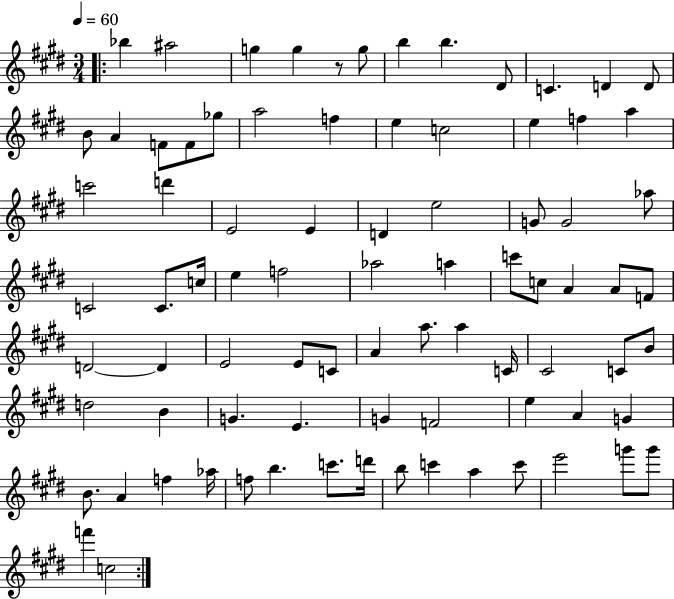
X:1
T:
M:3/4
L:1/8
Q:1/4=60
K:E
|: _b2 ^a4 | =g2 =g2 z =g | b2 b3 D | =C3 =D2 =D |
B A2 =F =F _g | a4 =f2 | e2 =c4 | e2 =f2 a2 |
=c'4 =d'2 | E4 E2 | =D2 e4 | =G =G4 _a |
=C4 =C3/2 =c/2 | e2 =f4 | _a4 =a2 | =c' =c A2 A =F |
=D4- =D2 | E4 E =C | A2 a3/2 a2 =C/2 | C4 =C B |
=d4 B2 | =G3 E3 | =G2 =F4 | e2 A2 =G2 |
B3/2 A2 =f2 _a/2 | =f b3 =c'3/2 =d'/2 | b =c'2 a2 =c' | e'4 =g' =g' |
=f'2 =c4 :|